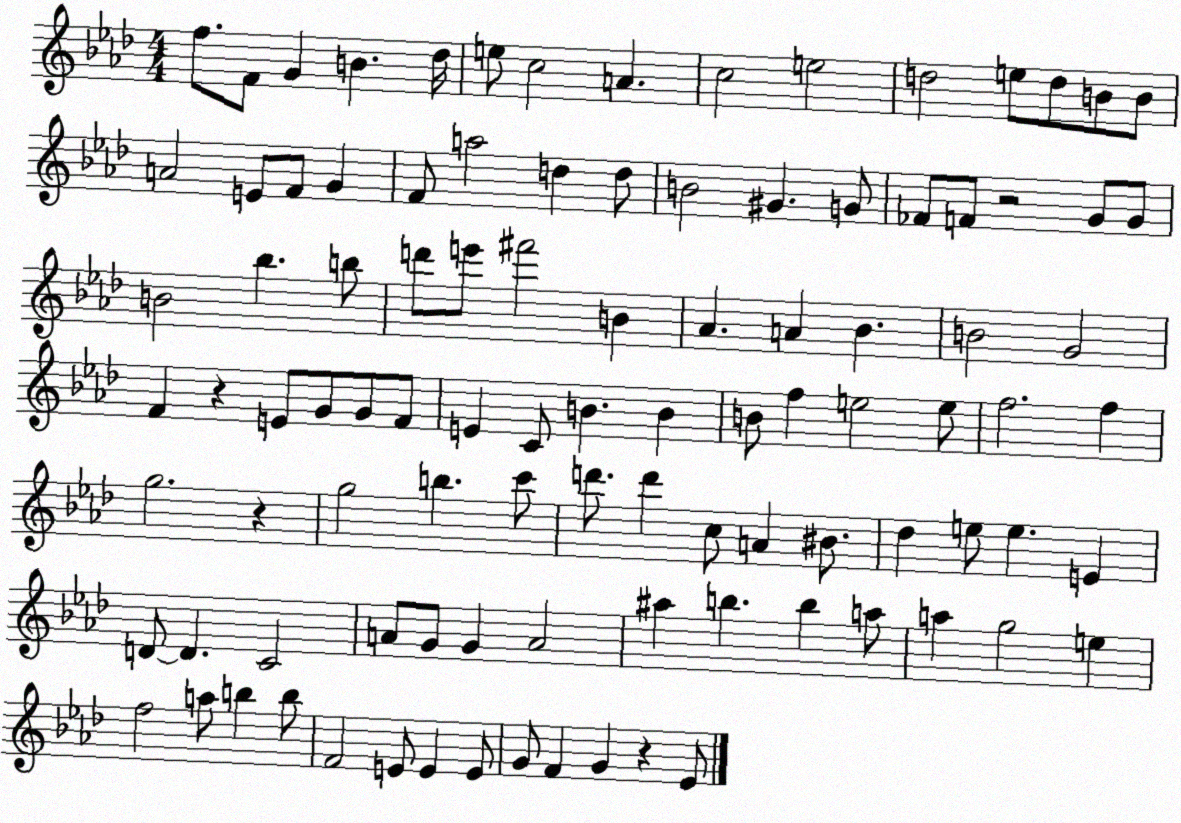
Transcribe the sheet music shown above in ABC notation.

X:1
T:
M:4/4
L:1/8
K:Ab
f3/2 F G2 =B3 d/2 | =e c4 =A3 | c4 =e4 | =d4 =e =d =B =B |
=A4 =E F G2 | F =a4 =d2 =d | =B4 ^G3 =G | _F =F z4 G G |
=B4 _b3 =b | =d' =e' ^f'4 =B2 | A3 =A2 B3 | =B4 G4 |
F2 z2 =E G G F | =E2 C =B3 =B2 | =B f2 =e4 =e | f6 f2 |
g6 z2 | g4 =b3 c' | =d'3/2 =d'2 c =A2 ^B3/2 | d2 =e =e3 =E2 |
=D- =D3 C4 | =A G G2 =A4 | ^a2 =b3 =b2 =a | =a2 g4 =e2 |
f4 =a =b2 =b | F4 =E =E2 =E | G F2 G2 z2 E |]